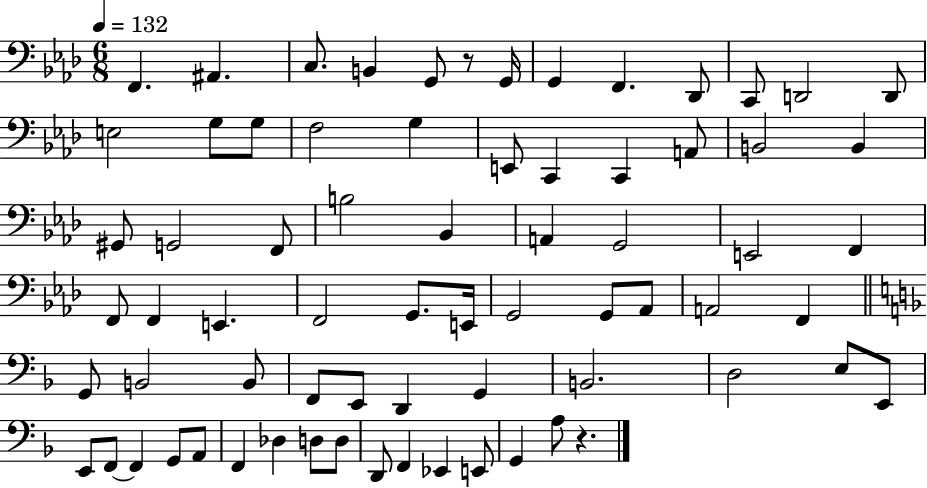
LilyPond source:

{
  \clef bass
  \numericTimeSignature
  \time 6/8
  \key aes \major
  \tempo 4 = 132
  f,4. ais,4. | c8. b,4 g,8 r8 g,16 | g,4 f,4. des,8 | c,8 d,2 d,8 | \break e2 g8 g8 | f2 g4 | e,8 c,4 c,4 a,8 | b,2 b,4 | \break gis,8 g,2 f,8 | b2 bes,4 | a,4 g,2 | e,2 f,4 | \break f,8 f,4 e,4. | f,2 g,8. e,16 | g,2 g,8 aes,8 | a,2 f,4 | \break \bar "||" \break \key f \major g,8 b,2 b,8 | f,8 e,8 d,4 g,4 | b,2. | d2 e8 e,8 | \break e,8 f,8~ f,4 g,8 a,8 | f,4 des4 d8 d8 | d,8 f,4 ees,4 e,8 | g,4 a8 r4. | \break \bar "|."
}